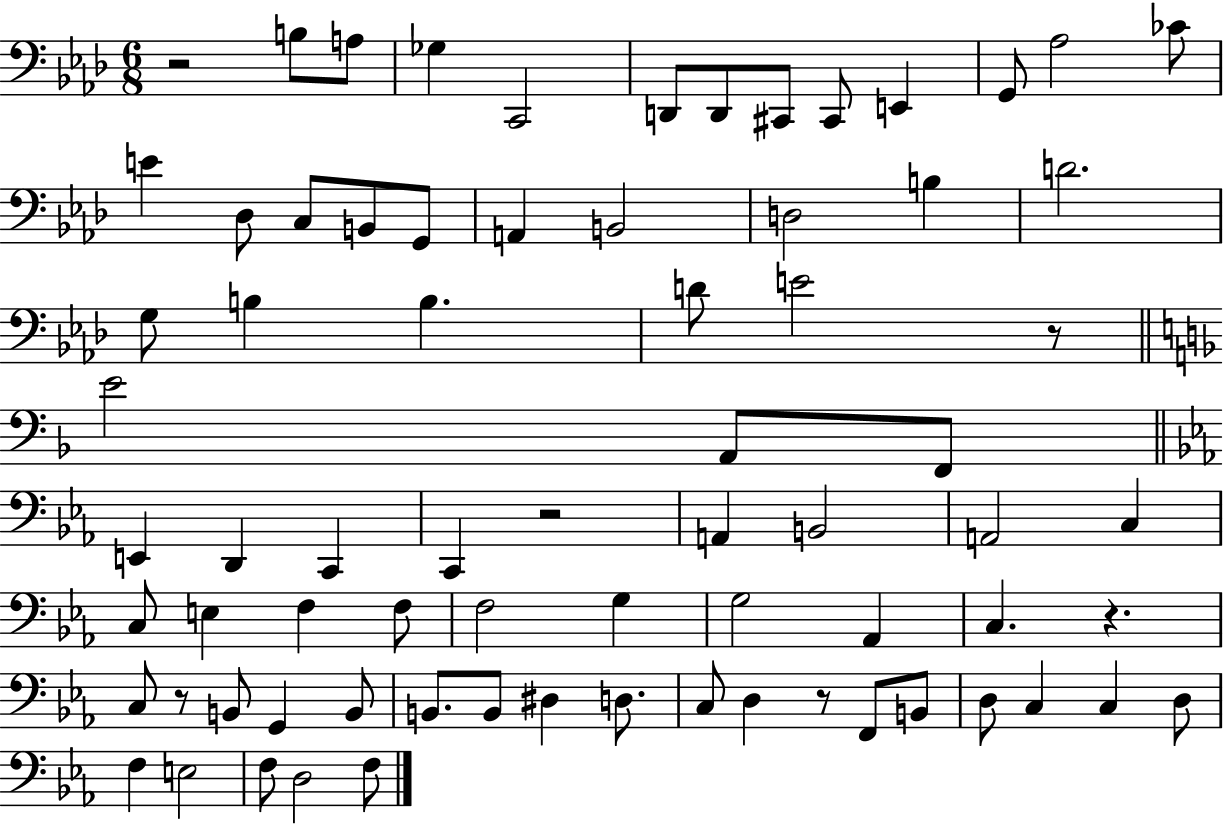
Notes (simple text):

R/h B3/e A3/e Gb3/q C2/h D2/e D2/e C#2/e C#2/e E2/q G2/e Ab3/h Cb4/e E4/q Db3/e C3/e B2/e G2/e A2/q B2/h D3/h B3/q D4/h. G3/e B3/q B3/q. D4/e E4/h R/e E4/h A2/e F2/e E2/q D2/q C2/q C2/q R/h A2/q B2/h A2/h C3/q C3/e E3/q F3/q F3/e F3/h G3/q G3/h Ab2/q C3/q. R/q. C3/e R/e B2/e G2/q B2/e B2/e. B2/e D#3/q D3/e. C3/e D3/q R/e F2/e B2/e D3/e C3/q C3/q D3/e F3/q E3/h F3/e D3/h F3/e